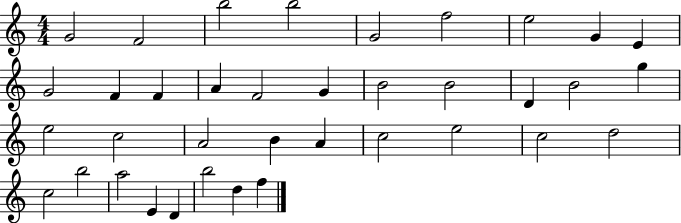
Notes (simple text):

G4/h F4/h B5/h B5/h G4/h F5/h E5/h G4/q E4/q G4/h F4/q F4/q A4/q F4/h G4/q B4/h B4/h D4/q B4/h G5/q E5/h C5/h A4/h B4/q A4/q C5/h E5/h C5/h D5/h C5/h B5/h A5/h E4/q D4/q B5/h D5/q F5/q